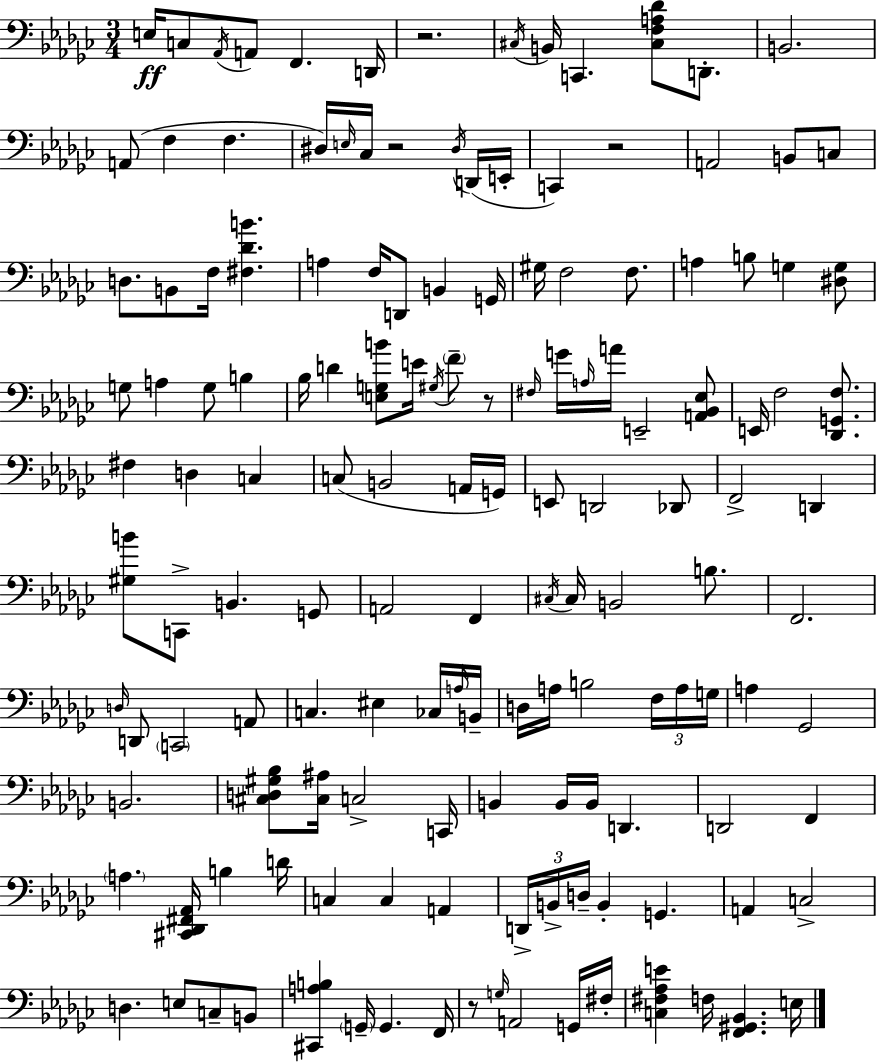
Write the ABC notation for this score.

X:1
T:
M:3/4
L:1/8
K:Ebm clef=bass
!ff!=E,/2 =C, {/A,,/2} =A,, F,,3 =D,,/2 | z6 | {/^C,/2} =B,,/2 =C,,3 [^C,F,=A,D] .=D,,3/2 | =B,,6 |
(=A,, F,2 F,3 | ^D,/2) {=E,/2} C,/2 z4 {/^D,/2} (=D,,/2 .=E,,/2 | =C,,2) z4 | =A,,4 =B,, =C, |
=D,3/2 =B,, F,/2 [^F,_D=B]3 | =A,2 F,/2 =D,, =B,,2 =G,,/2 | ^G,/2 F,4 F,3/2 | =A,2 =B, =G,2 [^D,=G,] |
=G, =A,2 =G, =B,2 | B,/2 =D2 [=E,=G,=B] =E/2 {/^G,/2} !tenuto!F z | {^F,/2} =G/2 {=A,/2} =A/2 !tenuto!=E,,4 [=A,,B,,_E,] | =E,,/2 F,4 [D,,=G,,F,]3/2 |
^F,2 =D,2 =C,2 | (=C, =B,,4 =A,,/2 =G,,/2) | =E,, =D,,4 _D,, | !accent!F,,4 =D,,2 |
[^G,=B] !accent!=C,, =B,,3 =G,, | =A,,4 F,,2 | {/^C,/2} ^C,/2 =B,,4 =B,3/2 | F,,6 |
{=D,/2} =D,, =C,,4 =A,, | =C,3 ^E,2 _C,/2 {=A,/2} !tenuto!=B,,/2 | =D,/2 =A,/2 =B,4 (3F,/2 =A,/2 =G,/2 | =A,2 G,,4 |
=B,,6 | [^C,=D,^G,B,] [^C,^A,]/2 !accent!=C,4 =C,,/2 | =B,,2 =B,,/2 =B,,/2 =D,,3 | =D,,4 F,,2 |
=A,3 [^C,,D,,^F,,_A,,]/2 =B,2 =D/2 | =C,2 =C,2 =A,,2 | (3!accent!=D,,/2 !accent!=B,,/2 !tenuto!=D,/2 .=B,,2 =G,,3 | =A,,2 !accent!=C,4 |
=D,3 =E, !tenuto!=C, =B,, | [^C,,=A,=B,]2 !tenuto!=G,,/2 =G,,3 F,,/2 | z {=G,/2} =A,,4 =G,,/2 .^F,/2 | [=C,^F,A,=E]2 =F,/2 [=F,,^G,,B,,]3 =E,/2 |]